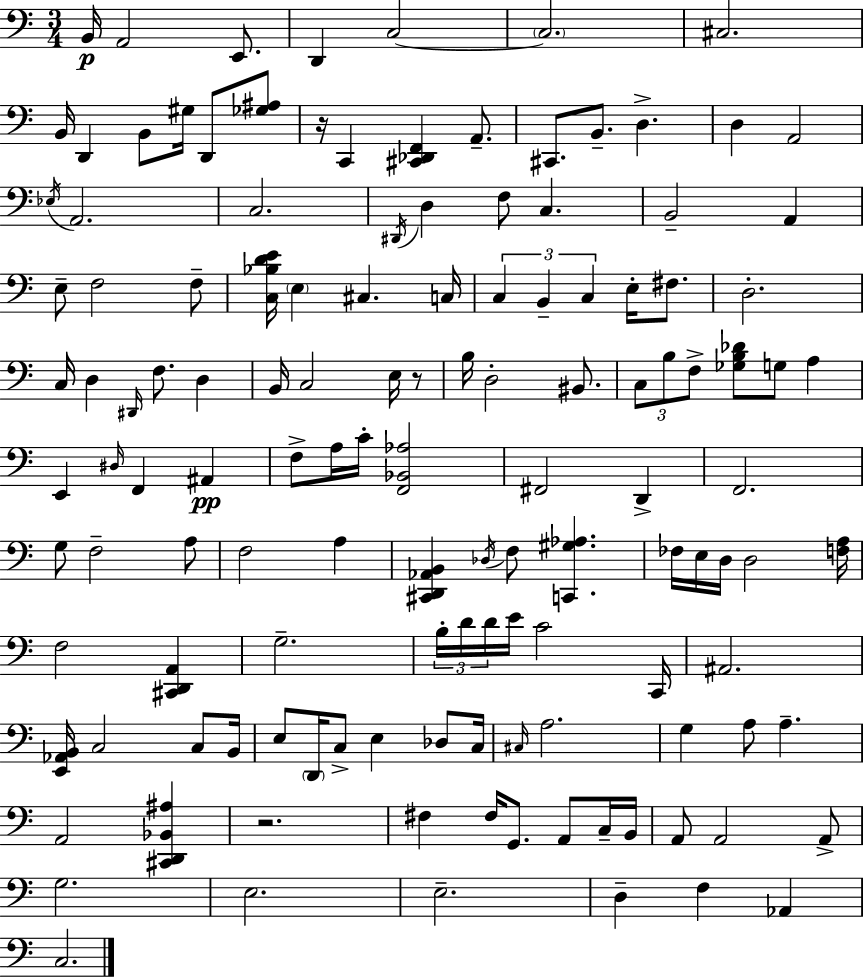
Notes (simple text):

B2/s A2/h E2/e. D2/q C3/h C3/h. C#3/h. B2/s D2/q B2/e G#3/s D2/e [Gb3,A#3]/e R/s C2/q [C#2,Db2,F2]/q A2/e. C#2/e. B2/e. D3/q. D3/q A2/h {Eb3/s} A2/h. C3/h. {D#2/s} D3/q F3/e C3/q. B2/h A2/q E3/e F3/h F3/e [C3,Bb3,D4,E4]/s E3/q C#3/q. C3/s 3(C3/q B2/q C3/q) E3/s F#3/e. D3/h. C3/s D3/q {D#2/s} F3/e. D3/q B2/s C3/h E3/s R/e B3/s D3/h B#2/e. 3(C3/e B3/e F3/e) [Gb3,B3,Db4]/e G3/e A3/q E2/q {D#3/s} F2/q A#2/q F3/e A3/s C4/s [F2,Bb2,Ab3]/h F#2/h D2/q F2/h. G3/e F3/h A3/e F3/h A3/q [C#2,D2,Ab2,B2]/q {Db3/s} F3/e [C2,G#3,Ab3]/q. Fb3/s E3/s D3/s D3/h [F3,A3]/s F3/h [C#2,D2,A2]/q G3/h. 3(B3/s D4/s D4/s) E4/s C4/h C2/s A#2/h. [E2,Ab2,B2]/s C3/h C3/e B2/s E3/e D2/s C3/e E3/q Db3/e C3/s {C#3/s} A3/h. G3/q A3/e A3/q. A2/h [C#2,D2,Bb2,A#3]/q R/h. F#3/q F#3/s G2/e. A2/e C3/s B2/s A2/e A2/h A2/e G3/h. E3/h. E3/h. D3/q F3/q Ab2/q C3/h.